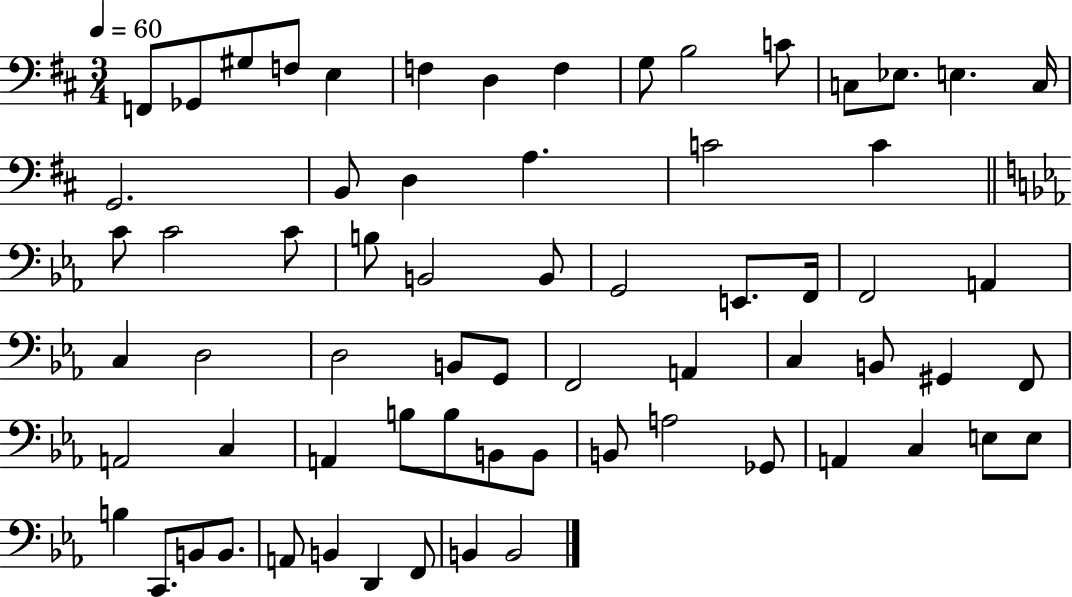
F2/e Gb2/e G#3/e F3/e E3/q F3/q D3/q F3/q G3/e B3/h C4/e C3/e Eb3/e. E3/q. C3/s G2/h. B2/e D3/q A3/q. C4/h C4/q C4/e C4/h C4/e B3/e B2/h B2/e G2/h E2/e. F2/s F2/h A2/q C3/q D3/h D3/h B2/e G2/e F2/h A2/q C3/q B2/e G#2/q F2/e A2/h C3/q A2/q B3/e B3/e B2/e B2/e B2/e A3/h Gb2/e A2/q C3/q E3/e E3/e B3/q C2/e. B2/e B2/e. A2/e B2/q D2/q F2/e B2/q B2/h